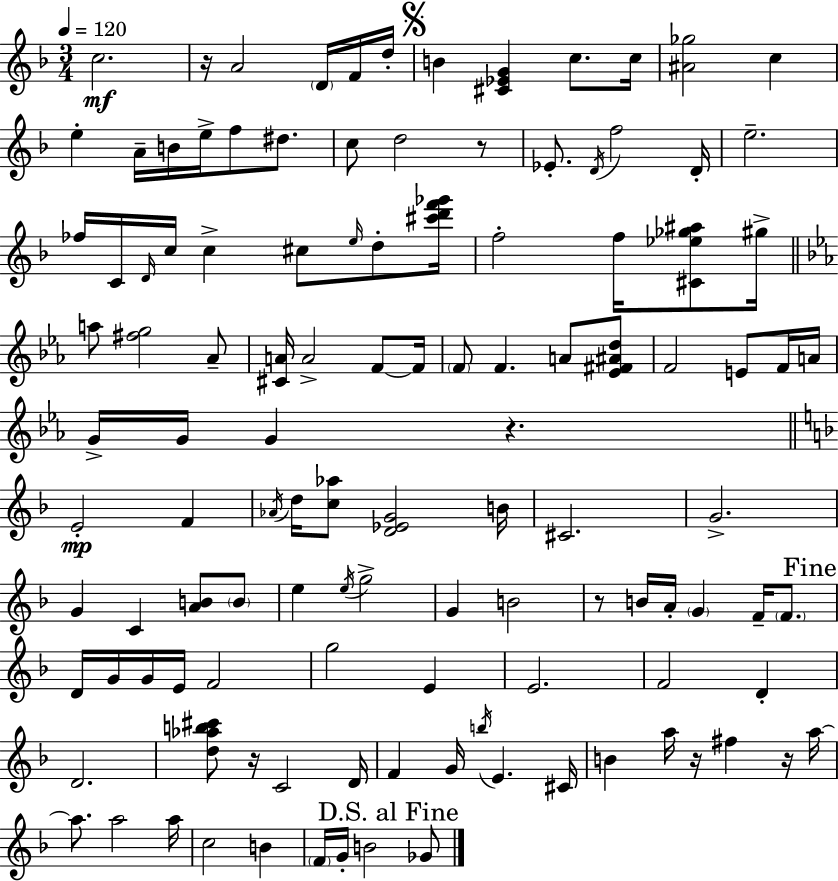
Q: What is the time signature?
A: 3/4